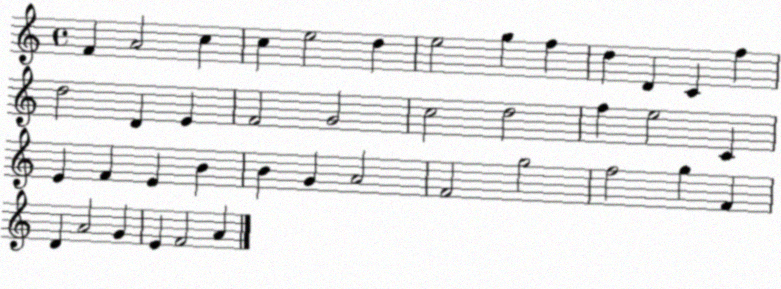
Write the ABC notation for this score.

X:1
T:
M:C
L:1/8
K:C
F2 A4 c2 | c2 e4 d2 | e4 g2 f2 | d2 D2 C2 f2 |
d4 D2 E2 | F4 G4 | c4 d4 | f2 e4 C2 |
E2 F2 E2 B2 | B2 G2 A4 | F4 g4 | f4 g2 F2 |
D2 A4 G2 | E2 F4 A2 |]